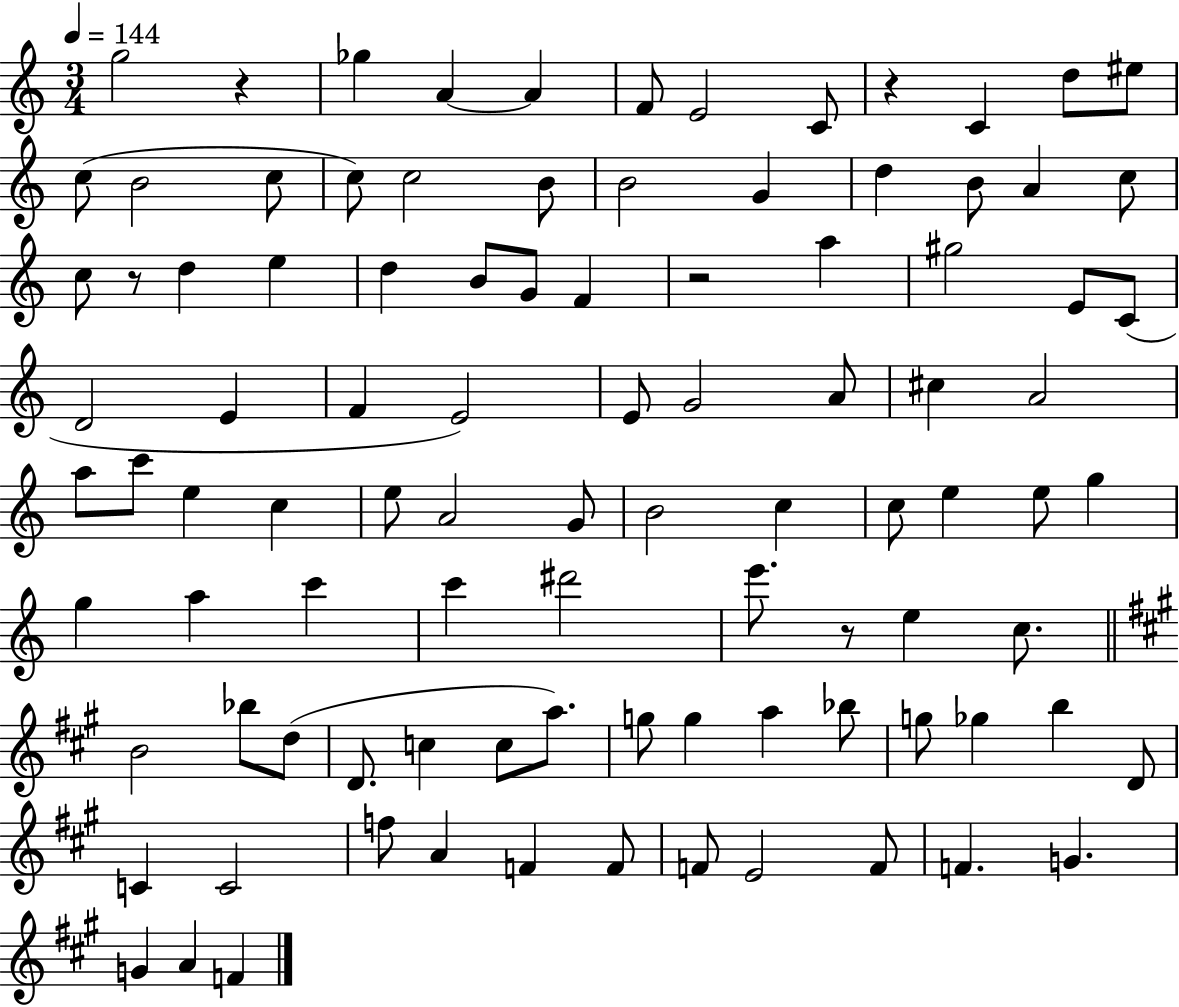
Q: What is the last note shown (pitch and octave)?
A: F4